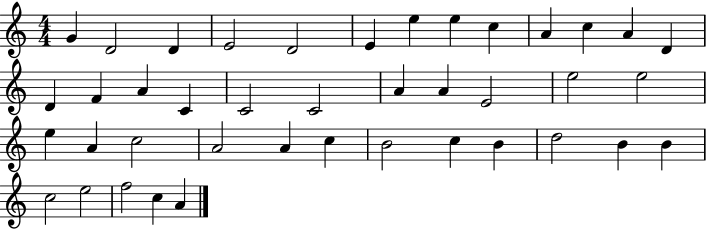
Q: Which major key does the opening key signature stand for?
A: C major